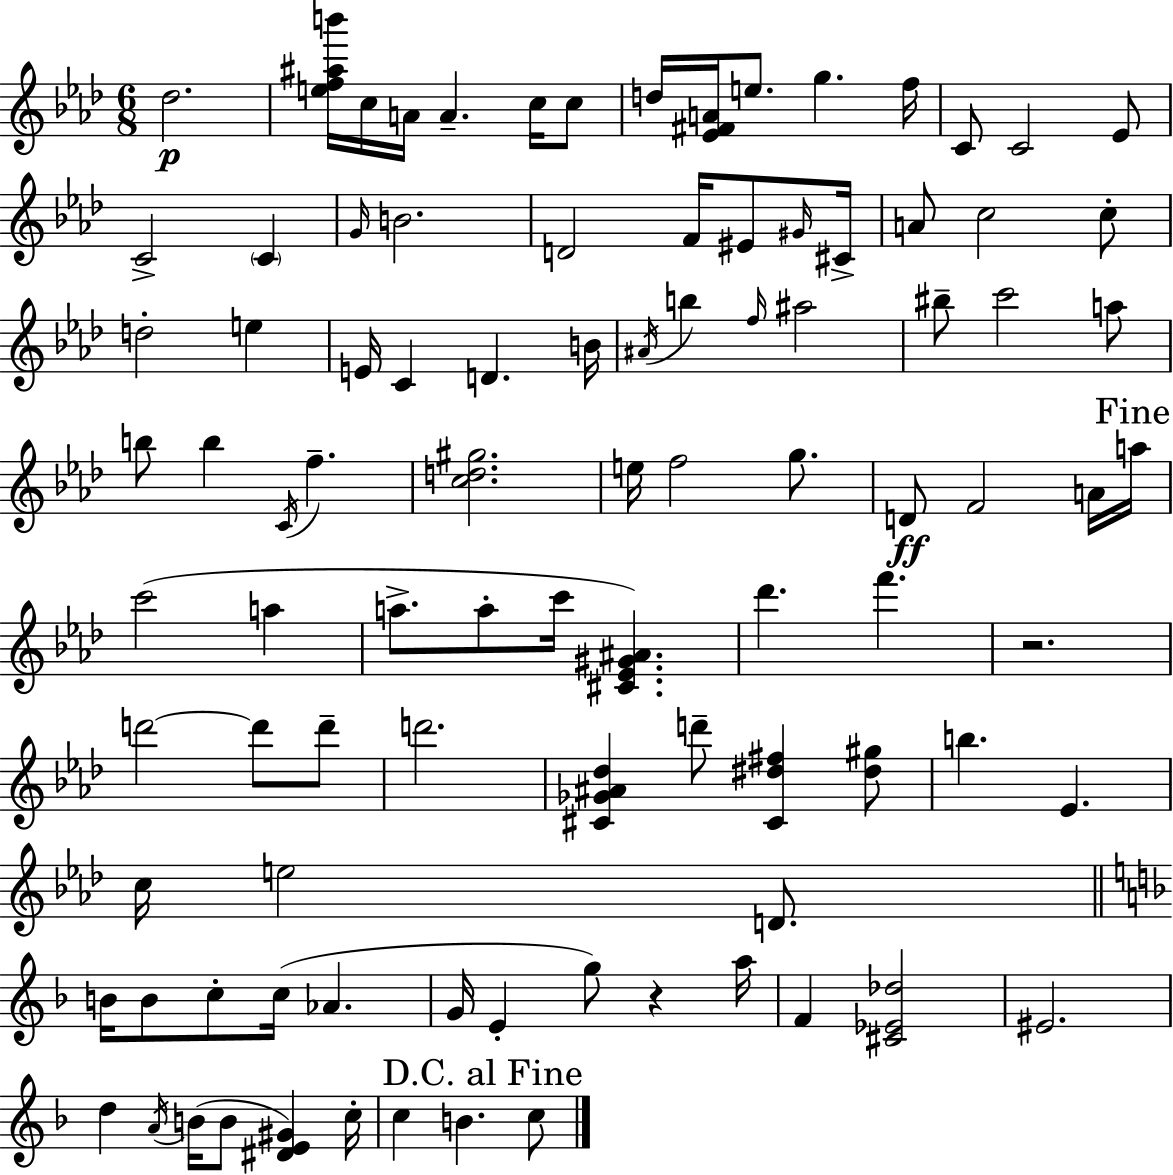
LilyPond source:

{
  \clef treble
  \numericTimeSignature
  \time 6/8
  \key aes \major
  des''2.\p | <e'' f'' ais'' b'''>16 c''16 a'16 a'4.-- c''16 c''8 | d''16 <ees' fis' a'>16 e''8. g''4. f''16 | c'8 c'2 ees'8 | \break c'2-> \parenthesize c'4 | \grace { g'16 } b'2. | d'2 f'16 eis'8 \grace { gis'16 } cis'16-> | a'8 c''2 c''8-. | \break d''2-. e''4 | e'16 c'4 d'4. b'16 | \acciaccatura { ais'16 } b''4 \grace { f''16 } ais''2 | bis''8-- c'''2 a''8 | \break b''8 b''4 \acciaccatura { c'16 } f''4.-- | <c'' d'' gis''>2. | e''16 f''2 g''8. | d'8\ff f'2 a'16 a''16 | \break \once \override Score.RehearsalMark.break-visibility = #begin-of-line-invisible \once \override Score.RehearsalMark.self-alignment-X = #RIGHT \mark "Fine" c'''2( a''4 | a''8.-> a''8-. c'''16 <cis' ees' gis' ais'>4.) | des'''4. f'''4. | r2. | \break d'''2~ d'''8 d'''8-- | d'''2. | <cis' ges' ais' des''>4 d'''8-- <cis' dis'' fis''>4 <dis'' gis''>8 | b''4. ees'4. | \break c''16 e''2 d'8. | \bar "||" \break \key f \major b'16 b'8 c''8-. c''16( aes'4. | g'16 e'4-. g''8) r4 a''16 | f'4 <cis' ees' des''>2 | eis'2. | \break d''4 \acciaccatura { a'16 }( b'16 b'8 <dis' e' gis'>4) c''16-. | c''4 b'4. c''8 | \once \override Score.RehearsalMark.break-visibility = #begin-of-line-invisible \once \override Score.RehearsalMark.self-alignment-X = #RIGHT \mark "D.C. al Fine" \bar "|."
}